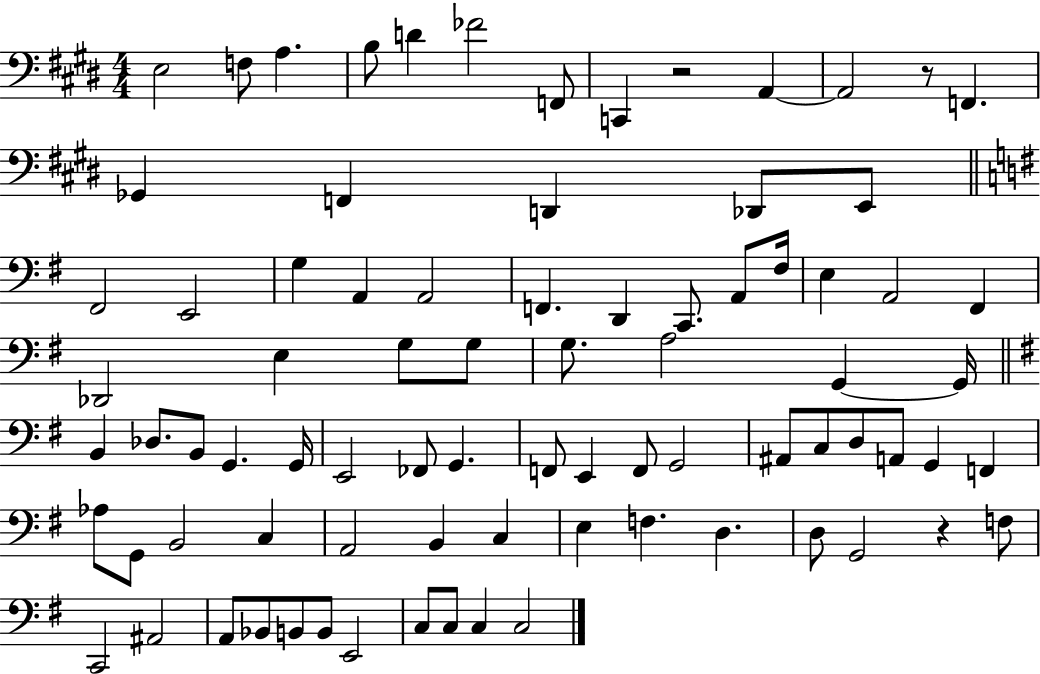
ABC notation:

X:1
T:
M:4/4
L:1/8
K:E clef=bass
E,4 =F, A,3 | B, =D2 _F4 =F,, | =C,,2 z4 A,,2- | A,,4 z =F,,3 |
_G,,2 =F,,2 =D,,2 _D,, E,, ||
K:G clef=bass
F,,4 E,,4 | G,2 A,,2 A,,4 | =F,,3 D,,2 C,,3/2 A,, ^F,/2 | E,2 A,,4 F,,2 |
_D,,4 E,2 G, G, | G,3/2 A,4 G,,2- G,,/2 ||
K:G clef=bass
B,,2 _D,3/2 B,, G,,3 G,,/2 | E,,4 _F,, G,,3 | =F,, E,,2 =F,, G,,4 | ^A,, C, D, =A,, G,,2 =F,,2 |
_A, G,, B,,4 C,2 | A,,4 B,,2 C,2 | E,2 =F,3 D,3 | D, G,,4 z2 =F, |
C,,4 ^A,,4 | A,, _B,, =B,, =B,, E,,4 | C, C, C,2 C,4 |]